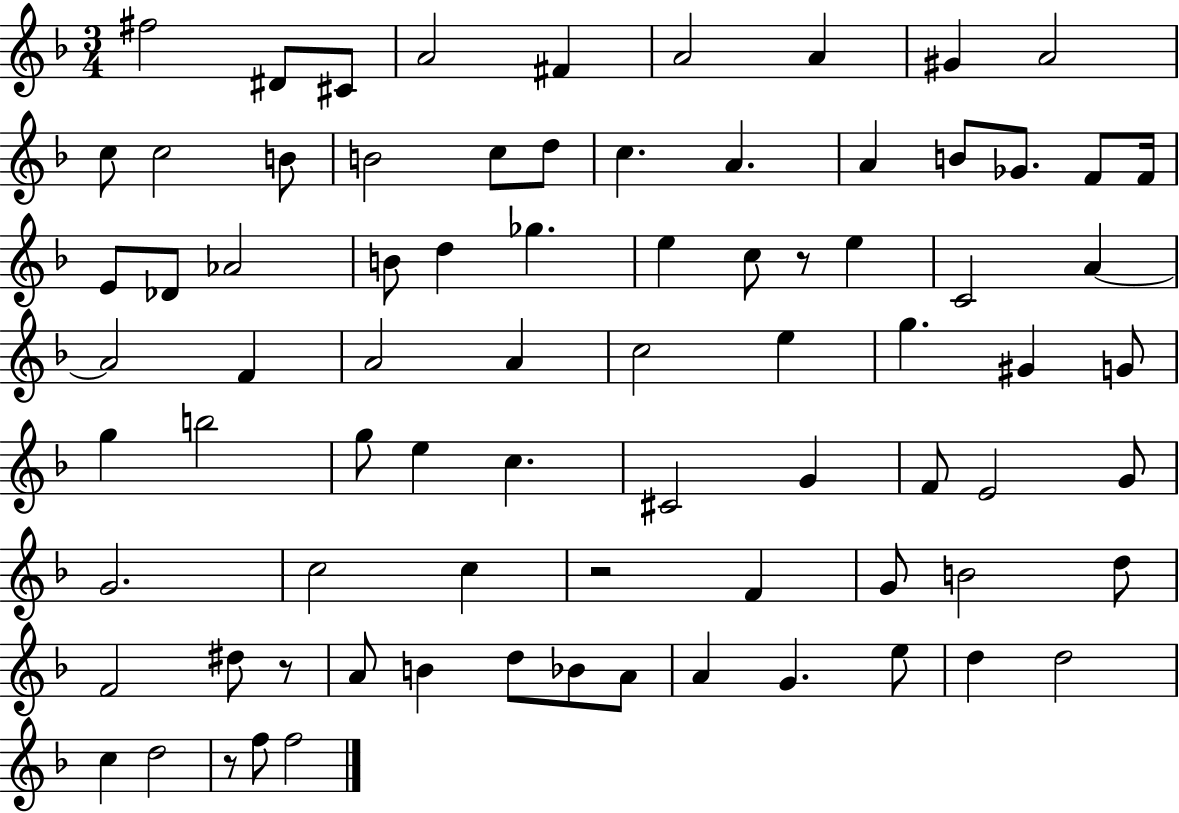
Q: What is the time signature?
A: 3/4